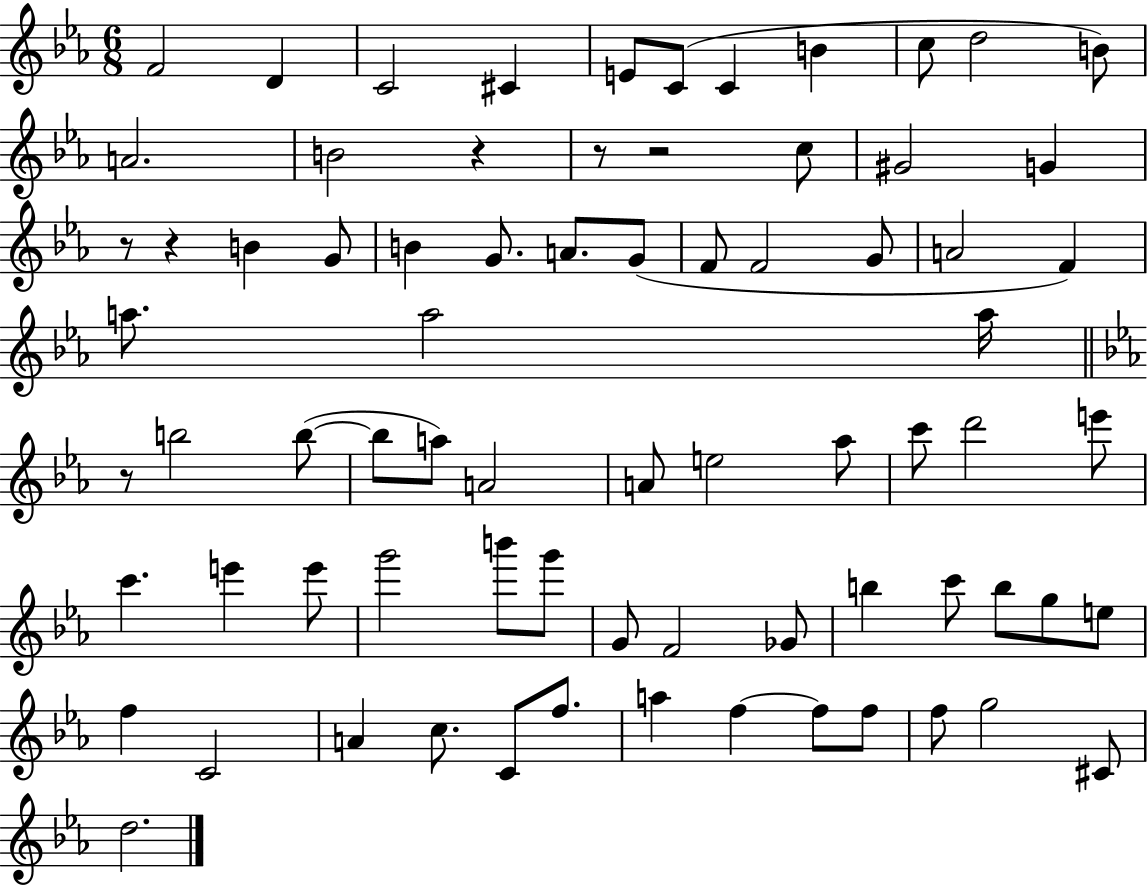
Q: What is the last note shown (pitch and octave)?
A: D5